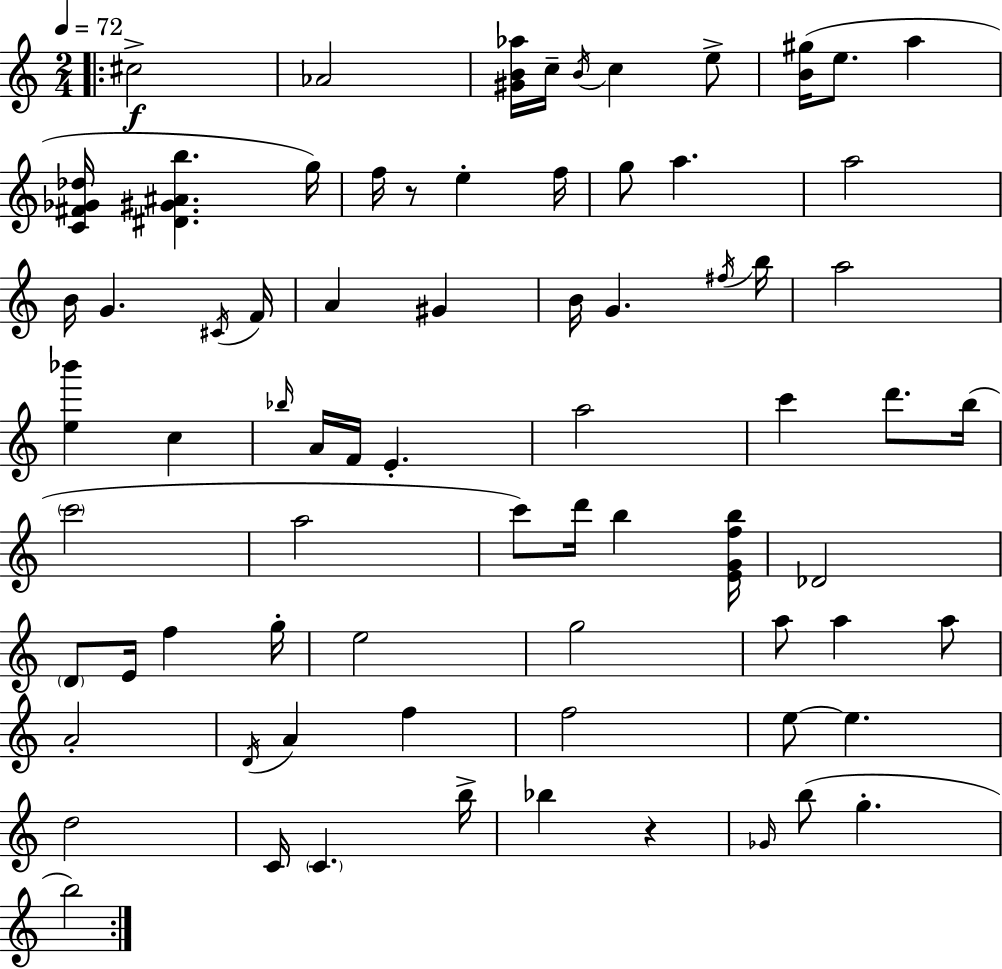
C#5/h Ab4/h [G#4,B4,Ab5]/s C5/s {B4/s} C5/q E5/e [B4,G#5]/s E5/e. A5/q [C4,F#4,Gb4,Db5]/s [D#4,G#4,A#4,B5]/q. G5/s F5/s R/e E5/q F5/s G5/e A5/q. A5/h B4/s G4/q. {C#4/s} F4/s A4/q G#4/q B4/s G4/q. {F#5/s} B5/s A5/h [E5,Bb6]/q C5/q {Bb5/s} A4/s F4/s E4/q. A5/h C6/q D6/e. B5/s C6/h A5/h C6/e D6/s B5/q [E4,G4,F5,B5]/s Db4/h D4/e E4/s F5/q G5/s E5/h G5/h A5/e A5/q A5/e A4/h {D4/s} A4/q F5/q F5/h E5/e E5/q. D5/h C4/s C4/q. B5/s Bb5/q R/q {Gb4/s} B5/e G5/q. B5/h